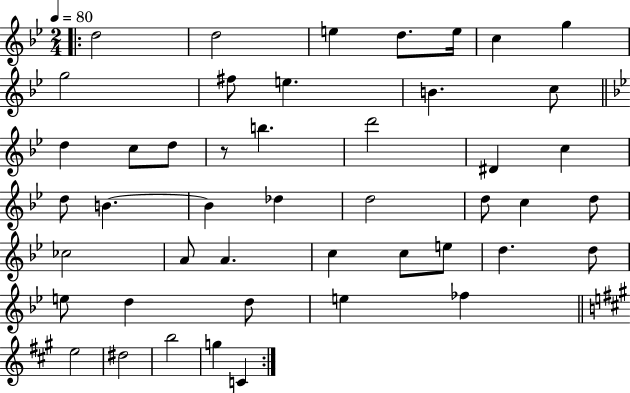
D5/h D5/h E5/q D5/e. E5/s C5/q G5/q G5/h F#5/e E5/q. B4/q. C5/e D5/q C5/e D5/e R/e B5/q. D6/h D#4/q C5/q D5/e B4/q. B4/q Db5/q D5/h D5/e C5/q D5/e Cb5/h A4/e A4/q. C5/q C5/e E5/e D5/q. D5/e E5/e D5/q D5/e E5/q Fb5/q E5/h D#5/h B5/h G5/q C4/q